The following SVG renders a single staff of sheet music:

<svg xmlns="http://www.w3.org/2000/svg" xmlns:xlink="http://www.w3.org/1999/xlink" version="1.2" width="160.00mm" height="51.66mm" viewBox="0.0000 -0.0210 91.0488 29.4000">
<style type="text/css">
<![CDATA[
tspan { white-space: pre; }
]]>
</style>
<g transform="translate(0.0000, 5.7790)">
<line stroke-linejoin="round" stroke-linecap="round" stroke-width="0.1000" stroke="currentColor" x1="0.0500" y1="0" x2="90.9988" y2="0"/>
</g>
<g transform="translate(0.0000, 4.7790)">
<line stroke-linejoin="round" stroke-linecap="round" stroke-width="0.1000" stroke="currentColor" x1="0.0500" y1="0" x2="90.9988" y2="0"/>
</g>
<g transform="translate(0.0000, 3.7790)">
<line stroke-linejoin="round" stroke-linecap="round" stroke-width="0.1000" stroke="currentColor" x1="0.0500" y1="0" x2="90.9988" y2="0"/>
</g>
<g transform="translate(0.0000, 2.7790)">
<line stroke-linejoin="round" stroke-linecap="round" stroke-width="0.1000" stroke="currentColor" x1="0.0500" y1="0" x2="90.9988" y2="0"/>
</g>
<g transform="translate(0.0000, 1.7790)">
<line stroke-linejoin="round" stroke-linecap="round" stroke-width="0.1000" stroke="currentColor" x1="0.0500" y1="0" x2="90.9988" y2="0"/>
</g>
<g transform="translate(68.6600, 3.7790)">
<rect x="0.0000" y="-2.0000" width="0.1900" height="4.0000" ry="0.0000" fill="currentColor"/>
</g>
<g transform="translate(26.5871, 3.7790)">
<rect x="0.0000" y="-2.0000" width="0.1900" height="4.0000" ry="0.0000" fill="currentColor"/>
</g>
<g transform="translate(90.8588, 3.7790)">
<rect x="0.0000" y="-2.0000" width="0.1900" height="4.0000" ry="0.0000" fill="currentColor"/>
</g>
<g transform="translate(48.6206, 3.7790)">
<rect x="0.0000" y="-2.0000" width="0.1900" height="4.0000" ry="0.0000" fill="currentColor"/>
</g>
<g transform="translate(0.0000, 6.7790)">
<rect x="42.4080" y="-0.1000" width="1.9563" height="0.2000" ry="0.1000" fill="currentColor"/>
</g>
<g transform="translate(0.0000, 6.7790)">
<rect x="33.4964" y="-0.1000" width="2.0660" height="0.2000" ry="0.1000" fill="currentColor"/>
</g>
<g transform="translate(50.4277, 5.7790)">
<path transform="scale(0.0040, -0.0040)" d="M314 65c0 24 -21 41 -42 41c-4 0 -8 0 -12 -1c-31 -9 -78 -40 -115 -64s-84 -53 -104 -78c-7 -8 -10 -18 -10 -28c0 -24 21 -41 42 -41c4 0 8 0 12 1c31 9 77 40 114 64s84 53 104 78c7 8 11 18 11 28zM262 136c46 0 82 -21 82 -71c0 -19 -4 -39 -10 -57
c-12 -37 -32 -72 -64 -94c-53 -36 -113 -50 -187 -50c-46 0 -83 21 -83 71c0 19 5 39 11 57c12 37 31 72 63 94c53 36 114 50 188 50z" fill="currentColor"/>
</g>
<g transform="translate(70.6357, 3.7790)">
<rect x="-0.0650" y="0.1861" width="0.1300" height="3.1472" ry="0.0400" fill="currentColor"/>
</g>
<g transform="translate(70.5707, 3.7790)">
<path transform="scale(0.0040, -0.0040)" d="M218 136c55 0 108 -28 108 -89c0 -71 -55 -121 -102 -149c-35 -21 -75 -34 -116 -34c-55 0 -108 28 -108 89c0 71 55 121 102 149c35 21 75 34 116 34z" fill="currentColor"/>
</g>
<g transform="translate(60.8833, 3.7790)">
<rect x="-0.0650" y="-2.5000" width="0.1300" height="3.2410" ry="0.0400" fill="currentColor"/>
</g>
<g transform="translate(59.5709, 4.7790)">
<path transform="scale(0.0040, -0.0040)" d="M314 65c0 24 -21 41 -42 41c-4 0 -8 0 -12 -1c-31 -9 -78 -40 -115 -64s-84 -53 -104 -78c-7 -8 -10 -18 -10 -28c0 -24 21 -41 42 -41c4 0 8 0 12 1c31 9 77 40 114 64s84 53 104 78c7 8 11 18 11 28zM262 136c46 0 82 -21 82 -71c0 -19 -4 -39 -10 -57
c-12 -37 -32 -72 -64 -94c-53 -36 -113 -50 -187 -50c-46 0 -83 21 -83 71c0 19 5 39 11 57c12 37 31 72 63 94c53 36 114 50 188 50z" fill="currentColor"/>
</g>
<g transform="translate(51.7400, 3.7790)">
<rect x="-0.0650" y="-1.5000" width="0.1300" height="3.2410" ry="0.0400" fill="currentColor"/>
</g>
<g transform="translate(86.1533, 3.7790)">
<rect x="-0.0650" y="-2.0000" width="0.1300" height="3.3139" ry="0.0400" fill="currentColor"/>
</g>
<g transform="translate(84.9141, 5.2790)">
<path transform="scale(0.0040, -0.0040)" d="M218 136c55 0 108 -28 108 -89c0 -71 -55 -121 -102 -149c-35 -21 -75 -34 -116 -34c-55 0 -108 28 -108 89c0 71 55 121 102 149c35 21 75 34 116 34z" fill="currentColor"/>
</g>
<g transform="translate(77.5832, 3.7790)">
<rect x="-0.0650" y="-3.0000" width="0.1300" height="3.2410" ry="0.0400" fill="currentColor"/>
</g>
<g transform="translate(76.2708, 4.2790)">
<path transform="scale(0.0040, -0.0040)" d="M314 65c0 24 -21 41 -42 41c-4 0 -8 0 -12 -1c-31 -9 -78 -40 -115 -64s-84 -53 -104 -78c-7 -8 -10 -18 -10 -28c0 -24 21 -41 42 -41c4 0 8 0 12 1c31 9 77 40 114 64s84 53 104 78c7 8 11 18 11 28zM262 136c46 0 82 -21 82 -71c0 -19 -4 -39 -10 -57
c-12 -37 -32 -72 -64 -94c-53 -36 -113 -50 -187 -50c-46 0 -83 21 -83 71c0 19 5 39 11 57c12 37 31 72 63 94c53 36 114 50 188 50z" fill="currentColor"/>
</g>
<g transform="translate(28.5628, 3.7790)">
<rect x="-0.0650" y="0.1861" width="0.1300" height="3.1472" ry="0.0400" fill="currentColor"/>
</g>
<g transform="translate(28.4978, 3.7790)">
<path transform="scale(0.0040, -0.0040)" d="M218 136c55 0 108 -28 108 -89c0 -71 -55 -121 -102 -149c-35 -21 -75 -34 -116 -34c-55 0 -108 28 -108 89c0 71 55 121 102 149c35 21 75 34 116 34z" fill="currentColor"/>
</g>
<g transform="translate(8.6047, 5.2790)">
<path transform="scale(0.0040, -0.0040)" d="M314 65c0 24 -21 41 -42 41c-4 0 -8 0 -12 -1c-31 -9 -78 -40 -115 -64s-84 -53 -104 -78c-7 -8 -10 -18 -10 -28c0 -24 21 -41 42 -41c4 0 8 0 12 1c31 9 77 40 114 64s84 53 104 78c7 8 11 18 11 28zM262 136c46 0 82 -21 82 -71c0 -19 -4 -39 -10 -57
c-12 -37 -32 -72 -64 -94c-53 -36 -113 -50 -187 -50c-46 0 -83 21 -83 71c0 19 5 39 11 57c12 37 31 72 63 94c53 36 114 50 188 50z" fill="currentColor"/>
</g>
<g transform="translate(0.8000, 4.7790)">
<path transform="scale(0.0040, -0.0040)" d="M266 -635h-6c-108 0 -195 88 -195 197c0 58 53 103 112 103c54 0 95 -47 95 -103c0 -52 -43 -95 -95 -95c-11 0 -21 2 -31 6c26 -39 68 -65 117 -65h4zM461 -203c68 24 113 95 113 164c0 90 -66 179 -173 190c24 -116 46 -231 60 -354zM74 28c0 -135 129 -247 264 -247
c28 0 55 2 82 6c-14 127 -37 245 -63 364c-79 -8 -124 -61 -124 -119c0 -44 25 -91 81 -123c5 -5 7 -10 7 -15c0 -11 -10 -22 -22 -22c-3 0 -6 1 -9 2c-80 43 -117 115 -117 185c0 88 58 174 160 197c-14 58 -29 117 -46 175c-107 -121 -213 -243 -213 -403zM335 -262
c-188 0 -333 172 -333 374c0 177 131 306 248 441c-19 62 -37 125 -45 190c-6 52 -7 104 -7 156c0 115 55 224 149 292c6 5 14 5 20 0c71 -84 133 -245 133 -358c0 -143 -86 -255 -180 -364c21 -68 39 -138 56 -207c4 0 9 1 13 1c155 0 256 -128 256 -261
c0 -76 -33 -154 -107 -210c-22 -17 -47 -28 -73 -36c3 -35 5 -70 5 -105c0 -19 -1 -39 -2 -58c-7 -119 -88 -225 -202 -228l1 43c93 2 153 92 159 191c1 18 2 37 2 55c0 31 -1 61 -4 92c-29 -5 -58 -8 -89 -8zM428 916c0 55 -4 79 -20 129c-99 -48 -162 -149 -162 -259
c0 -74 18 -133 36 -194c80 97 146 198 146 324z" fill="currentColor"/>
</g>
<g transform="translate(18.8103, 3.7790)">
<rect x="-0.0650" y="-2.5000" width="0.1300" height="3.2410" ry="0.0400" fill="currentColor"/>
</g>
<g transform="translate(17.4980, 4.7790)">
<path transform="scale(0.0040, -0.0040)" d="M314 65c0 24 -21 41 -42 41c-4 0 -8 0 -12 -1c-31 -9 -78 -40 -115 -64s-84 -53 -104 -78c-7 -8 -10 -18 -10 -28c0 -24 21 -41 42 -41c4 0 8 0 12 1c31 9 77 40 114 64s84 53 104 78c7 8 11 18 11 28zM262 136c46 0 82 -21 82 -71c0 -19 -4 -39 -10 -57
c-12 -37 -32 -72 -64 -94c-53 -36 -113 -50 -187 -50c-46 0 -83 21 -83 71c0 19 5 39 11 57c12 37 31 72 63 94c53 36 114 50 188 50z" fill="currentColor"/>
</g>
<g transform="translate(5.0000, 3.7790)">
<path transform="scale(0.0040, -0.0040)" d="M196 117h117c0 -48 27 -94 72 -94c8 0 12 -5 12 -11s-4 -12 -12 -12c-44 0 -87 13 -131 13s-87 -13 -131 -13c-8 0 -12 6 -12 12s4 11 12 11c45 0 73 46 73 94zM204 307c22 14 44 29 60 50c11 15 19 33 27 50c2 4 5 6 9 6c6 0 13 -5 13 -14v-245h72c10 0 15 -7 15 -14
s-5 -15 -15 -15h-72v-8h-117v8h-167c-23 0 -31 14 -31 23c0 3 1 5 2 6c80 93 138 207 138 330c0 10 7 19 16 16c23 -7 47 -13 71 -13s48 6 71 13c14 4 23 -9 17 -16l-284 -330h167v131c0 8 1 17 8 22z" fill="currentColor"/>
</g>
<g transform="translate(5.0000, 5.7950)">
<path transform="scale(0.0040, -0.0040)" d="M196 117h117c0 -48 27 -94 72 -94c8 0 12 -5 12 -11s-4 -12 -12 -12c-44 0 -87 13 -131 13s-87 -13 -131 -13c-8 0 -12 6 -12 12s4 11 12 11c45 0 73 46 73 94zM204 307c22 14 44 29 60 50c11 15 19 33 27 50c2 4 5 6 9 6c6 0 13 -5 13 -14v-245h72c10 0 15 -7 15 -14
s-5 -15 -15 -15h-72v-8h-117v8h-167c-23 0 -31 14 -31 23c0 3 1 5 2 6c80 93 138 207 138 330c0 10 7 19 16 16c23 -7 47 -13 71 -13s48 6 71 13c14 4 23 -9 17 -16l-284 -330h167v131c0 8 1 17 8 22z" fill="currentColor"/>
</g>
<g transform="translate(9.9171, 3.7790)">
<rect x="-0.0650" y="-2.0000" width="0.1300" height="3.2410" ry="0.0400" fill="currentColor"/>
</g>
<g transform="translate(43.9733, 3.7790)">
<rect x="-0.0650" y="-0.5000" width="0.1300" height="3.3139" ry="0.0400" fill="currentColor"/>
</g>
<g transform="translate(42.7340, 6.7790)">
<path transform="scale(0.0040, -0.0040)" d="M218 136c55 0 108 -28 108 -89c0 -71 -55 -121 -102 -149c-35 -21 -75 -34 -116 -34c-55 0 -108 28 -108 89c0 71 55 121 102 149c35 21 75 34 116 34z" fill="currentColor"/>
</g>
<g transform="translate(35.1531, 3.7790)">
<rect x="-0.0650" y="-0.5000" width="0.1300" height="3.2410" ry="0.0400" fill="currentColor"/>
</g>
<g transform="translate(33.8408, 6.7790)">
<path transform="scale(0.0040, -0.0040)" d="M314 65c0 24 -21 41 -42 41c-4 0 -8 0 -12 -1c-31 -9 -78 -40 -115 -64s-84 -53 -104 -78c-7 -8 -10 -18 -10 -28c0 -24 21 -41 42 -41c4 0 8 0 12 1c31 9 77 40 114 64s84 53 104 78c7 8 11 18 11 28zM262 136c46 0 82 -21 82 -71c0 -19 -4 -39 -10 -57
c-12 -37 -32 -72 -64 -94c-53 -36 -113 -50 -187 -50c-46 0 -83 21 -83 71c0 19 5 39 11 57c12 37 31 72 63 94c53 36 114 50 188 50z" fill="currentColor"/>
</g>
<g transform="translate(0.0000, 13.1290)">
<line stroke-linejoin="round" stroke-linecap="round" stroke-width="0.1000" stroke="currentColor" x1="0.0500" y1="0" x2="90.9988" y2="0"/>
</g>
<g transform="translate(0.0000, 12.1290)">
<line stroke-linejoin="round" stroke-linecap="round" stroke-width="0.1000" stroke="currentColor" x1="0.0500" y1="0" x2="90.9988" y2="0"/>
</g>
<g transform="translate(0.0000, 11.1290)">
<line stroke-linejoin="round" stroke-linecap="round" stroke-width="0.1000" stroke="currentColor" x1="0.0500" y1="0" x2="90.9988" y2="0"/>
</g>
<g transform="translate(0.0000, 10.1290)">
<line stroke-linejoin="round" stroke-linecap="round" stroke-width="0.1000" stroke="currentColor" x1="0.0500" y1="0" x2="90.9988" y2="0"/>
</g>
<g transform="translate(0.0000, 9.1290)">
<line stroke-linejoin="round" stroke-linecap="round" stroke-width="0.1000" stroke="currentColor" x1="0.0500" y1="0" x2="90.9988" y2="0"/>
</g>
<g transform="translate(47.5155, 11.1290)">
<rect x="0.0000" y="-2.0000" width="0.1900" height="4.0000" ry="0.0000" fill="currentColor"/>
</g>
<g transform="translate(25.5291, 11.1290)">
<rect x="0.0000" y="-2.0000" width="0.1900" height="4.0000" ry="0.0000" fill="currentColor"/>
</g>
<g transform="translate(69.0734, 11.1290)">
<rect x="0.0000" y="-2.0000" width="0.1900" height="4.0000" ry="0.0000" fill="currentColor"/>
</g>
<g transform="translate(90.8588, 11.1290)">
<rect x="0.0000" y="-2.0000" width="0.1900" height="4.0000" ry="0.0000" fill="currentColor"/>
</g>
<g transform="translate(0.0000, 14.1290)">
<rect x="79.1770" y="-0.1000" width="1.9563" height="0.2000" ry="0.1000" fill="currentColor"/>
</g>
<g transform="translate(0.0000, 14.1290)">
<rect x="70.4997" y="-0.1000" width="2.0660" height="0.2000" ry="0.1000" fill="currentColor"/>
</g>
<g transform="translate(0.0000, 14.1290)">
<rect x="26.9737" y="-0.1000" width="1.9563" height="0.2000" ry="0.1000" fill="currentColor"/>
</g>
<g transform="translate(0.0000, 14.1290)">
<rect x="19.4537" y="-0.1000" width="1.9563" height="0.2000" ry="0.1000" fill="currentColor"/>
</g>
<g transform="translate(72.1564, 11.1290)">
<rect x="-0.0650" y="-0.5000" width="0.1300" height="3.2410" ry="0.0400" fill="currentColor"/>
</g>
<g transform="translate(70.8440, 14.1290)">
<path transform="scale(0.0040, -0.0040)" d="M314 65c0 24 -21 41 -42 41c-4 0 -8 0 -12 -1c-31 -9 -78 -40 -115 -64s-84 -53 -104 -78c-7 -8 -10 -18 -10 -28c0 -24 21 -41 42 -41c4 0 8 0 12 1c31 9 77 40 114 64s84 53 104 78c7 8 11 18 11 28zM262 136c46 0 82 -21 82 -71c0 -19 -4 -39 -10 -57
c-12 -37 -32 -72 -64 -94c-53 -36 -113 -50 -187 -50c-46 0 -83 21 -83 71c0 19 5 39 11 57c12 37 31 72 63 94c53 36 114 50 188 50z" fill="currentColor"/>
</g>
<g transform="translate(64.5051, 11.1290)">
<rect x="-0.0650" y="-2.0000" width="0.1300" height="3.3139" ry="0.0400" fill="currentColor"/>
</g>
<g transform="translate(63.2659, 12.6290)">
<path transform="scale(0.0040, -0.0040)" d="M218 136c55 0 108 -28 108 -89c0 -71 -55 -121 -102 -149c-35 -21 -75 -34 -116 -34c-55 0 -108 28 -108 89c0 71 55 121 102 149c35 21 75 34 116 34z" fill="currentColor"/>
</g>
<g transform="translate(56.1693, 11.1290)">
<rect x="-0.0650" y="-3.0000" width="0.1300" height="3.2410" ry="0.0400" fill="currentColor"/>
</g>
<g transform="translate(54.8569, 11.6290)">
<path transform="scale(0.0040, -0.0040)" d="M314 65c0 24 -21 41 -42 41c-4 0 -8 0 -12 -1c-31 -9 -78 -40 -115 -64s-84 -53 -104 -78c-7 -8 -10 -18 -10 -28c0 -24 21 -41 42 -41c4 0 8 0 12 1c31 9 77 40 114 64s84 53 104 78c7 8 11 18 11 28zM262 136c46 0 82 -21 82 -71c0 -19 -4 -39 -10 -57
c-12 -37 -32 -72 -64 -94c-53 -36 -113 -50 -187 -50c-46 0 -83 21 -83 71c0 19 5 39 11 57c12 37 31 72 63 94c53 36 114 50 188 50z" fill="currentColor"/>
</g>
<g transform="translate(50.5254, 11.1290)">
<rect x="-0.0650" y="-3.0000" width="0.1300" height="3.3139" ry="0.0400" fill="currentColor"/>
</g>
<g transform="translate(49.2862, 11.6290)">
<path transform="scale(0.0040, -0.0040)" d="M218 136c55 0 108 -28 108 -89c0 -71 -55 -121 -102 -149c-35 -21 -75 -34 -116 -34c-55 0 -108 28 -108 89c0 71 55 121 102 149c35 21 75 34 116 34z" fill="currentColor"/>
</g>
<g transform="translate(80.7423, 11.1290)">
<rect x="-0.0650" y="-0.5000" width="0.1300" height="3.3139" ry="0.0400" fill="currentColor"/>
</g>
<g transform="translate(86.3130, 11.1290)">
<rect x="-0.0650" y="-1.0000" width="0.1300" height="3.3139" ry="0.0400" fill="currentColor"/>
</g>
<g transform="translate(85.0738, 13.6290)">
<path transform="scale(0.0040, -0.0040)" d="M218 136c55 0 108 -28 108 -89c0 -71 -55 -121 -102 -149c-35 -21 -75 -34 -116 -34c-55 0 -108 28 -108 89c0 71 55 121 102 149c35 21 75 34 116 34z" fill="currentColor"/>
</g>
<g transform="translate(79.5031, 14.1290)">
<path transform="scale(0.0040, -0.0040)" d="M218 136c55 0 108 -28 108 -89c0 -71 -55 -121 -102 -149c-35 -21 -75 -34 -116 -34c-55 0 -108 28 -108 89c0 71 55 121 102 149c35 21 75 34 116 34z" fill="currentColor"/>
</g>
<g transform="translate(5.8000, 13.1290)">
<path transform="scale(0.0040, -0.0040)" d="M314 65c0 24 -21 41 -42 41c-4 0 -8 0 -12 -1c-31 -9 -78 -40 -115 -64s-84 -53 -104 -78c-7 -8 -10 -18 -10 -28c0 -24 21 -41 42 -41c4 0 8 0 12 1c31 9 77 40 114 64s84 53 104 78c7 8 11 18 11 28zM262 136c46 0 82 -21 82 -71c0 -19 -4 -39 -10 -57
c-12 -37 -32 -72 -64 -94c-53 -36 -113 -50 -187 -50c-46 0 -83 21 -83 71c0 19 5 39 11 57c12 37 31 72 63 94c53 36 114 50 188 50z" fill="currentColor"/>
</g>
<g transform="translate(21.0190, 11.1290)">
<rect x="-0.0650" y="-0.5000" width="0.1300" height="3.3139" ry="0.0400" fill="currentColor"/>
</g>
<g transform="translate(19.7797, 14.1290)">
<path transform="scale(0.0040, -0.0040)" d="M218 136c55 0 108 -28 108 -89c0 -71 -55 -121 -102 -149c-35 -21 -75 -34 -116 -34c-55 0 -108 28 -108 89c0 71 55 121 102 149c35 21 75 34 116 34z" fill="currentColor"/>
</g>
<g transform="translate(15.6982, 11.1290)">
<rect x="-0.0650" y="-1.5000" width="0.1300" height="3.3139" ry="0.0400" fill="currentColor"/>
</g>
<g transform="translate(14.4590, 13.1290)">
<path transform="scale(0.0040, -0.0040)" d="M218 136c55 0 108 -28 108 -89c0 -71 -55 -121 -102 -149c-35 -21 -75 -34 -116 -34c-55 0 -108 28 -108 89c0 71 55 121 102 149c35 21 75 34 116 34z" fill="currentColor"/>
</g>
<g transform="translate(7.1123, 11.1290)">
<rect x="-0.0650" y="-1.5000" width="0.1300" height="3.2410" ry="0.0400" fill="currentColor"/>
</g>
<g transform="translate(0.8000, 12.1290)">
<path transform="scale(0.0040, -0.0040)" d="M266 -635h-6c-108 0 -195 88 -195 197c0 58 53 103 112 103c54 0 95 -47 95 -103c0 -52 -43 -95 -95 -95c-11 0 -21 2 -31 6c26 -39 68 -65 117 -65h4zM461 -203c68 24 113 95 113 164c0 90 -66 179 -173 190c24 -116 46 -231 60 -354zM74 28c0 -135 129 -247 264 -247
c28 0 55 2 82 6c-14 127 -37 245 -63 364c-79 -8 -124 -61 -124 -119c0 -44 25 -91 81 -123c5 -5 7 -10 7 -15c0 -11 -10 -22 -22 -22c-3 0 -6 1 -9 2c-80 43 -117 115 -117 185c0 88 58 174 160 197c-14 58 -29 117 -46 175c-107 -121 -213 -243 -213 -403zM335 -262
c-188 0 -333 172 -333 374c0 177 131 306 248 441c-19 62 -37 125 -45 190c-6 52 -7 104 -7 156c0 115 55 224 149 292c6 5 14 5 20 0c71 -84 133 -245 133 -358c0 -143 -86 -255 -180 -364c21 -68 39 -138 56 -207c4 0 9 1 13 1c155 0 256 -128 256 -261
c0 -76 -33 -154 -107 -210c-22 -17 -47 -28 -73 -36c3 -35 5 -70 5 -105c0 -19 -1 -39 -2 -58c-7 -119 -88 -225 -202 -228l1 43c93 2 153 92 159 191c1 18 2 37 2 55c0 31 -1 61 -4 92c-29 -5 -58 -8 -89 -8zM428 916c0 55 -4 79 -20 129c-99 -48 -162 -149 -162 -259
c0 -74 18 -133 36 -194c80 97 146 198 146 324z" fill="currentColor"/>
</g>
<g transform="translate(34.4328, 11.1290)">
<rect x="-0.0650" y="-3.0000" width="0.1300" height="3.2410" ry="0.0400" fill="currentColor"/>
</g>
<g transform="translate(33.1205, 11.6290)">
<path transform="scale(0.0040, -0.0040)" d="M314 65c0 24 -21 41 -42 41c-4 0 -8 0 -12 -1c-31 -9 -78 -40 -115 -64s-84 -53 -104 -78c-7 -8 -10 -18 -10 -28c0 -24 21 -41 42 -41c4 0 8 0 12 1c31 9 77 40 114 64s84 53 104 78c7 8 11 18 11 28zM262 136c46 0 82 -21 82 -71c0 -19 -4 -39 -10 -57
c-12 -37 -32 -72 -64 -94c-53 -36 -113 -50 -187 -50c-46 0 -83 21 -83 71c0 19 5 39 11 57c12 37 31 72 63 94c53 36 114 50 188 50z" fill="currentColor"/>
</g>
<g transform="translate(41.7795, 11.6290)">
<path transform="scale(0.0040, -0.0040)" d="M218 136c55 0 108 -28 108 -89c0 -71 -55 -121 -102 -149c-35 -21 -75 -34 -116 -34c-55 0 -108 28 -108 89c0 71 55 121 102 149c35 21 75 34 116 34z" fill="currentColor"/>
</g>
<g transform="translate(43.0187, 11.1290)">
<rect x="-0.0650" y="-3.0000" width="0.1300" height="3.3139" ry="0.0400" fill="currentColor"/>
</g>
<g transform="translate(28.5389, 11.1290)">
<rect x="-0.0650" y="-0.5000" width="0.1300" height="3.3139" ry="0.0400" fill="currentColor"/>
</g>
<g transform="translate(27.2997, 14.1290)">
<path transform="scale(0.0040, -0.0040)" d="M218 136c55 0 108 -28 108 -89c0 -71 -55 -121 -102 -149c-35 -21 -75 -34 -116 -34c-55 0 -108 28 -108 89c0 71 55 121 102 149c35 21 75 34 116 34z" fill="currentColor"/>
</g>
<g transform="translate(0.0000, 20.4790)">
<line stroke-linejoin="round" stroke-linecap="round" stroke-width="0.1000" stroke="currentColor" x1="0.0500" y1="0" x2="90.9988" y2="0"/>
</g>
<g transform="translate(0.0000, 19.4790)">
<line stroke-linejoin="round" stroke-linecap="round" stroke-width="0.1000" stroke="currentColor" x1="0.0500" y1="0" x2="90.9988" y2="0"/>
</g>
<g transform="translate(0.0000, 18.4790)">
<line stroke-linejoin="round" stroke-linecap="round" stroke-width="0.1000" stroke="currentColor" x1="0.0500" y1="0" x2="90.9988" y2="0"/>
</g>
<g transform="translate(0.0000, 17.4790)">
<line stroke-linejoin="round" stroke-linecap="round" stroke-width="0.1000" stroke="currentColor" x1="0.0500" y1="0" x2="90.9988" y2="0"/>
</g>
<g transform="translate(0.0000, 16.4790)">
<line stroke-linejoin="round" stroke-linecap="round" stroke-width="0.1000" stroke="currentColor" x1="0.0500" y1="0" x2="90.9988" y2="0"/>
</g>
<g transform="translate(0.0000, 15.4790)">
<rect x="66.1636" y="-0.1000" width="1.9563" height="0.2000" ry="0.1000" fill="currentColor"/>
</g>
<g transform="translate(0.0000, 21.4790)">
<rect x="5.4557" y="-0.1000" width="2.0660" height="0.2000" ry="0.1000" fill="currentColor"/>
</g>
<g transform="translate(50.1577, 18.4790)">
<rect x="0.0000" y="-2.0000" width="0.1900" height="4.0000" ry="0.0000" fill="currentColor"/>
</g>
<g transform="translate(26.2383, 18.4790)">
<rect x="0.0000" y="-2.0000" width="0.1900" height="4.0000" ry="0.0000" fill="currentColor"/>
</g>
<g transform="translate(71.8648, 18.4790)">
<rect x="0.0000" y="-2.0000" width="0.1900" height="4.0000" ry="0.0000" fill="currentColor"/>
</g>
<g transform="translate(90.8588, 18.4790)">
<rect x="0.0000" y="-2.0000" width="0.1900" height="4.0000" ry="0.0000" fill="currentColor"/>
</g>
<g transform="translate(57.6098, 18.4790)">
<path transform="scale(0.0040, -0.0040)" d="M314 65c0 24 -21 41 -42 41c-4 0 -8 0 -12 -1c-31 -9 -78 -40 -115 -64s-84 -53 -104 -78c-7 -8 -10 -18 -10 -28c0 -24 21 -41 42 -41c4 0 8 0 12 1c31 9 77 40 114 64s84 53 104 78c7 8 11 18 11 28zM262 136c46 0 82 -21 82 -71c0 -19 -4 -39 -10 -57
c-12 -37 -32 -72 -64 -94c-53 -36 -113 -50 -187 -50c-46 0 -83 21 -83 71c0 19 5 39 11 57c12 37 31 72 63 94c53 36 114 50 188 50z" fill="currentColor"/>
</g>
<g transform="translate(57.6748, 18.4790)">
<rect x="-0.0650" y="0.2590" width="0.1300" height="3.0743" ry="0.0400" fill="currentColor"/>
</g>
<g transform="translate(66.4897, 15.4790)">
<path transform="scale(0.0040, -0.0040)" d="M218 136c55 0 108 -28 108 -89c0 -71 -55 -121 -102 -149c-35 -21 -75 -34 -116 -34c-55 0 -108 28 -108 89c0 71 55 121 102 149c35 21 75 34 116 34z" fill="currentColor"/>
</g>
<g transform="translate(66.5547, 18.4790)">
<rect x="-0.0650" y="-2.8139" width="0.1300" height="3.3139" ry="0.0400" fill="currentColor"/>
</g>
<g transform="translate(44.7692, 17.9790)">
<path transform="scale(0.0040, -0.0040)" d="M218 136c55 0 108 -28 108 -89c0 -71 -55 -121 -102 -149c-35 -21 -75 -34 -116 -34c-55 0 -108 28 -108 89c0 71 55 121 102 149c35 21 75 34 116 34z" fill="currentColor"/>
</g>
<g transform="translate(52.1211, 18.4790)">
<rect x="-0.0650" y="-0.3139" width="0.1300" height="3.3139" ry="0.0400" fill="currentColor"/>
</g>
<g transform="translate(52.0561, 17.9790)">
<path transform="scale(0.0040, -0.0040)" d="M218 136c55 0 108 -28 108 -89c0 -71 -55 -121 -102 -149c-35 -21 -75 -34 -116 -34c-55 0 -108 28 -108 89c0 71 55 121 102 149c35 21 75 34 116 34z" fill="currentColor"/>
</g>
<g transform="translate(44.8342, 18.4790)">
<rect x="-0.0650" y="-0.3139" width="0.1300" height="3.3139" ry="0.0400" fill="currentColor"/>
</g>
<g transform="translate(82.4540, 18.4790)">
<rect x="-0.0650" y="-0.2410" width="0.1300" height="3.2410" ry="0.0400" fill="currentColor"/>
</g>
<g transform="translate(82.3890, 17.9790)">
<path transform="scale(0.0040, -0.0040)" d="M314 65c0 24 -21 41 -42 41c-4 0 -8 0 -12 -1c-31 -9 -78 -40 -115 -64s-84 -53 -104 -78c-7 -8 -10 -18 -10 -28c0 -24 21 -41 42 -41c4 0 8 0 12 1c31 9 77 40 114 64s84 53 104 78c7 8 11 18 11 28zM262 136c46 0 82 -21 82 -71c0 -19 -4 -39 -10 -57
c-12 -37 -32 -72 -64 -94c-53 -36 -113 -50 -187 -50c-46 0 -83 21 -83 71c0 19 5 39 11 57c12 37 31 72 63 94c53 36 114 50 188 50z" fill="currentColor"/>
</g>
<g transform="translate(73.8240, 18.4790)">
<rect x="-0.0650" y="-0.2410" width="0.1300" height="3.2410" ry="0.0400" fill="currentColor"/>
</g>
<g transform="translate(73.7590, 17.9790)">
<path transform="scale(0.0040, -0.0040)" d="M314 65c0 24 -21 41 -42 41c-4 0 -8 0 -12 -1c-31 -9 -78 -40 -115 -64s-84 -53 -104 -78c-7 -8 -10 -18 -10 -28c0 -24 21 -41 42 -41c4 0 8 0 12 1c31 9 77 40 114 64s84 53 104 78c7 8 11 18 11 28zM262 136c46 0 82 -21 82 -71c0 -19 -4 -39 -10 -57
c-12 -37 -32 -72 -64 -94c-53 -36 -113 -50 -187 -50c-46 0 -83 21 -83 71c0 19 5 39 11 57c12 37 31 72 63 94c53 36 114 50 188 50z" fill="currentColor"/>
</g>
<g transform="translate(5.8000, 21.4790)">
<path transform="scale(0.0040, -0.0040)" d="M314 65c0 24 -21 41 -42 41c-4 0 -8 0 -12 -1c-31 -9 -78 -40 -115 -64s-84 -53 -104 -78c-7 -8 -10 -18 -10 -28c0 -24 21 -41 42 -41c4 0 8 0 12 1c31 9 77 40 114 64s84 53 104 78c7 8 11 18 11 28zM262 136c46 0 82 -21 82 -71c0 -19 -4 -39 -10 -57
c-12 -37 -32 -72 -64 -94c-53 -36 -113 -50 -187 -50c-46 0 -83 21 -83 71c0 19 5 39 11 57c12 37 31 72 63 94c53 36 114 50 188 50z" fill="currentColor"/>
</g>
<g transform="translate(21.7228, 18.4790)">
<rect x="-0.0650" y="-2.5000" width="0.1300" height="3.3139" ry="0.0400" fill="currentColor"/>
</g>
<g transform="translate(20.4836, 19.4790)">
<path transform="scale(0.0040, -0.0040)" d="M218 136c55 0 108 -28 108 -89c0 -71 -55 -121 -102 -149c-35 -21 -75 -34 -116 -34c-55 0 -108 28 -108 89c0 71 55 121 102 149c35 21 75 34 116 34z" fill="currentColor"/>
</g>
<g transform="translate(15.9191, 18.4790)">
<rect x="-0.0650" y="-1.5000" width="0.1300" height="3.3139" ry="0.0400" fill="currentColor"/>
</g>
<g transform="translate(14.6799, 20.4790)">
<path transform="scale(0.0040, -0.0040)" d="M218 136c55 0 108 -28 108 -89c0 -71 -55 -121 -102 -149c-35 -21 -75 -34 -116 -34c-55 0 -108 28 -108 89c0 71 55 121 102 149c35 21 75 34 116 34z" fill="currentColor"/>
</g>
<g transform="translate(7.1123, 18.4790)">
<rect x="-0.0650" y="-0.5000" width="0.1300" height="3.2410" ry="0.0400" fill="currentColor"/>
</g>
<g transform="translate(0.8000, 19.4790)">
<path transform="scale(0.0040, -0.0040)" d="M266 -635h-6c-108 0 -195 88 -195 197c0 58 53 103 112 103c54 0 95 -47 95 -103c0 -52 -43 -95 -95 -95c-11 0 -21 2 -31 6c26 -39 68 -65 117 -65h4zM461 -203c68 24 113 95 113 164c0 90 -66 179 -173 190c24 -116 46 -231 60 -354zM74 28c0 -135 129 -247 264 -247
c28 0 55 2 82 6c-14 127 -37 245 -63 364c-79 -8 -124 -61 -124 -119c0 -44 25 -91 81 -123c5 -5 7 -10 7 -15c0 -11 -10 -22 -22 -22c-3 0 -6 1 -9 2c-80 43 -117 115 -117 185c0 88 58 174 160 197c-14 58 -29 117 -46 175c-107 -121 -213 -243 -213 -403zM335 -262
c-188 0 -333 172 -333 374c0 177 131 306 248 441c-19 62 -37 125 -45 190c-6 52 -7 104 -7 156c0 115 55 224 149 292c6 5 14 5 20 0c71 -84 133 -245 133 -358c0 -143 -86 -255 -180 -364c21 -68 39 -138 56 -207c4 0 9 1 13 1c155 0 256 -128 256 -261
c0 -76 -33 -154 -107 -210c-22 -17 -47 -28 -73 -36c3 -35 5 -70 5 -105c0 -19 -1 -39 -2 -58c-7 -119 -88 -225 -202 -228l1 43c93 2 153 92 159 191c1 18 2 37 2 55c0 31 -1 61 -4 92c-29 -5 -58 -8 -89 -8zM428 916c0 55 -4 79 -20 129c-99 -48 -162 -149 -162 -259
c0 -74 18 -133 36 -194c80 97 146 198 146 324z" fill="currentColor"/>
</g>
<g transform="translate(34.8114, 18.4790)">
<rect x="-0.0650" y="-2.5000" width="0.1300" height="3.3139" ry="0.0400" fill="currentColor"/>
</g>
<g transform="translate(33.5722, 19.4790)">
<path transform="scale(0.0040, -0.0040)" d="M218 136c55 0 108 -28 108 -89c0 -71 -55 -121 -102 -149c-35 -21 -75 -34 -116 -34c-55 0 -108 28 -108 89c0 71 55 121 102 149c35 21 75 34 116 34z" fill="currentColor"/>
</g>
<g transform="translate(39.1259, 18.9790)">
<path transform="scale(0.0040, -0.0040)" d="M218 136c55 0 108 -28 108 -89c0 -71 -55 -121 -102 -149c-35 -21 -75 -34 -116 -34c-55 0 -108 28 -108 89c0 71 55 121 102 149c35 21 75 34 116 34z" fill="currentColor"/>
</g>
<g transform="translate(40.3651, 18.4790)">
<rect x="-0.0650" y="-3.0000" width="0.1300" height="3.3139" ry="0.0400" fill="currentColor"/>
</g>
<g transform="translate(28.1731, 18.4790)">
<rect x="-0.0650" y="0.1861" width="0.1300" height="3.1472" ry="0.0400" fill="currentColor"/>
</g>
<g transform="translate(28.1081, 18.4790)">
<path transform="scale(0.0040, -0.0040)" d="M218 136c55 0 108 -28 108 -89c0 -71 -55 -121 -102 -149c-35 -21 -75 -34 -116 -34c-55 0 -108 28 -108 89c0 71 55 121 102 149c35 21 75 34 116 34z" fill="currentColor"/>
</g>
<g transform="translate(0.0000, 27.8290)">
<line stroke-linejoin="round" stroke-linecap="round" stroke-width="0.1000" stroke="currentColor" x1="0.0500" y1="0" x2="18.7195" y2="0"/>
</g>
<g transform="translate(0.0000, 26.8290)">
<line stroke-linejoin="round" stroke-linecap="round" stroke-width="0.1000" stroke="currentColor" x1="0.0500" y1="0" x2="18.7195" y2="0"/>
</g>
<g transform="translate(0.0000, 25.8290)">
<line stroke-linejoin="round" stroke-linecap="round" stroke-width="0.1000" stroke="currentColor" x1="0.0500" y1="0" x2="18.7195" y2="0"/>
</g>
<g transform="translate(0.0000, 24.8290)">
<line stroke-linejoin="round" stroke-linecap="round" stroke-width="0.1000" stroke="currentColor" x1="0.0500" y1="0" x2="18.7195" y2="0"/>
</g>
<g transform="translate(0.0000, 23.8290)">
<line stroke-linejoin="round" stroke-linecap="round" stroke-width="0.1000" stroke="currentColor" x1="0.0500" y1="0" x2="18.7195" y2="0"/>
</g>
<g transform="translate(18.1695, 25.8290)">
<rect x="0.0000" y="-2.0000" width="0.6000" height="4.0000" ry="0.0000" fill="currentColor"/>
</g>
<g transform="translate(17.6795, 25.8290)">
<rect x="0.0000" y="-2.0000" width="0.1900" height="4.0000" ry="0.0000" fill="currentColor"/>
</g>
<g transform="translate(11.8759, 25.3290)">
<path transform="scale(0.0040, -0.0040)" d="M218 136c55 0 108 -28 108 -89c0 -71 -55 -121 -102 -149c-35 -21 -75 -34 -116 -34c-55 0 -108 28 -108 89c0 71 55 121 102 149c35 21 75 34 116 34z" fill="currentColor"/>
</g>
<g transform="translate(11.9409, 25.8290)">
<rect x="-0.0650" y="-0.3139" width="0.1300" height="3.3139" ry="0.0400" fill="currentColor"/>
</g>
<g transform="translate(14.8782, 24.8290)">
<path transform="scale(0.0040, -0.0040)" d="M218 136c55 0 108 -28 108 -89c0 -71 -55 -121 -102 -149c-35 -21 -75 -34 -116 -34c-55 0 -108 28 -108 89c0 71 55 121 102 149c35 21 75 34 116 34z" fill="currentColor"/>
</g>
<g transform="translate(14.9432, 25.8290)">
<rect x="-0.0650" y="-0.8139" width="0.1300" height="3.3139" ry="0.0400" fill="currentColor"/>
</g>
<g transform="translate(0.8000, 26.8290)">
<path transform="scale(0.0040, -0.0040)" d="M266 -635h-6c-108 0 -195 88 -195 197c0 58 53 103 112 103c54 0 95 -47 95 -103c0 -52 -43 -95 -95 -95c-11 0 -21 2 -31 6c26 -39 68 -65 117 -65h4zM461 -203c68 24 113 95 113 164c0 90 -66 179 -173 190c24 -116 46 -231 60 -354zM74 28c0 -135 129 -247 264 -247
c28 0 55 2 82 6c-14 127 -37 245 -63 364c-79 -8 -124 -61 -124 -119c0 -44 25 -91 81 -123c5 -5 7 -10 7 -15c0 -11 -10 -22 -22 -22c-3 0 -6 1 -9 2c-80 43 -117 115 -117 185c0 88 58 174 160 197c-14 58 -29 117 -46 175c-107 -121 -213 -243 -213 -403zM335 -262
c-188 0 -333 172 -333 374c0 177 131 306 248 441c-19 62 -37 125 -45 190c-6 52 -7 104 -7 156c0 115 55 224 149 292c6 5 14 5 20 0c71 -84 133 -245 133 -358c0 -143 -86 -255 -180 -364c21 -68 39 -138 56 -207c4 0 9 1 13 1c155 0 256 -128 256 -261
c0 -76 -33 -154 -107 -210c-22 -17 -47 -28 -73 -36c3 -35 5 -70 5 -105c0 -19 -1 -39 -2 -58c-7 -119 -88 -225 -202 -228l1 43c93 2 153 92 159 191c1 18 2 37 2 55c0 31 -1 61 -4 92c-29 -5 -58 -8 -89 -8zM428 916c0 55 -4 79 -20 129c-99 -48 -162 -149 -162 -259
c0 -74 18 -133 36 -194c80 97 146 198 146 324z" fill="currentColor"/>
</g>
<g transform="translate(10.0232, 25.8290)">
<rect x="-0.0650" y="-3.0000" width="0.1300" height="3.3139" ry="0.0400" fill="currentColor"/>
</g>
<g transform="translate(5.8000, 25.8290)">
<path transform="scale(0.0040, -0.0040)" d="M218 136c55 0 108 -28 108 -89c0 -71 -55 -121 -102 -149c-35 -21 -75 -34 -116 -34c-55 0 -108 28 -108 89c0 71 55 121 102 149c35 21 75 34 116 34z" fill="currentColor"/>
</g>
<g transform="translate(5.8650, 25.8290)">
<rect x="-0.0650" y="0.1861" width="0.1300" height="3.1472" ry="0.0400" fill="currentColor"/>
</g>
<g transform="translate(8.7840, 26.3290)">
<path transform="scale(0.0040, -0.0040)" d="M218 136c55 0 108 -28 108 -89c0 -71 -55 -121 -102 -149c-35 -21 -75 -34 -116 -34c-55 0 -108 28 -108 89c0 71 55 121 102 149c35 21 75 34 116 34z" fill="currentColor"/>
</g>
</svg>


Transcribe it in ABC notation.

X:1
T:
M:4/4
L:1/8
K:C
F4 G4 | B2 C4 C2 | E4 G4 | B2 A4 F2 |
E4 E2 C2 | C2 A4 A2 | A2 A4 F2 | C4 C2 D2 |
C4 E2 G2 | B2 G2 A2 c2 | c2 B4 a2 | c4 c4 |
B2 A2 c2 d2 |]